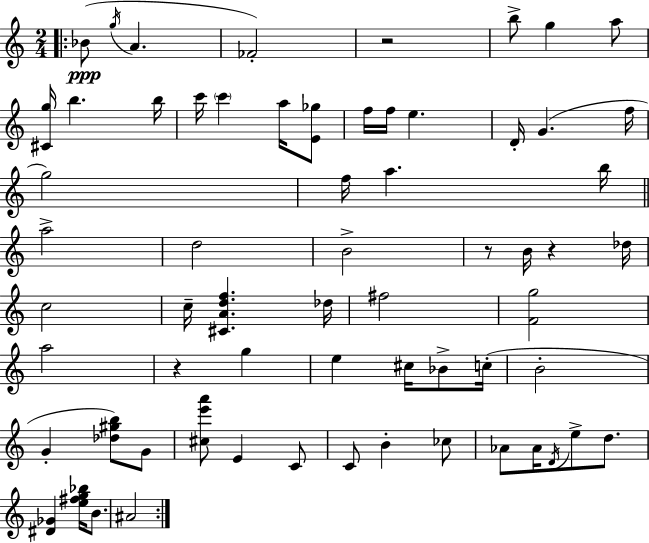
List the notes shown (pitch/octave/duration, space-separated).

Bb4/e {G5/s} A4/q. Fb4/h R/h B5/e G5/q A5/e [C#4,G5]/s B5/q. B5/s C6/s C6/q A5/s [E4,Gb5]/e F5/s F5/s E5/q. D4/s G4/q. F5/s G5/h F5/s A5/q. B5/s A5/h D5/h B4/h R/e B4/s R/q Db5/s C5/h C5/s [C#4,A4,D5,F5]/q. Db5/s F#5/h [F4,G5]/h A5/h R/q G5/q E5/q C#5/s Bb4/e C5/s B4/h G4/q [Db5,G#5,B5]/e G4/e [C#5,E6,A6]/e E4/q C4/e C4/e B4/q Cb5/e Ab4/e Ab4/s {D4/s} E5/e D5/e. [D#4,Gb4]/q [E5,F#5,G5,Bb5]/s B4/e. A#4/h